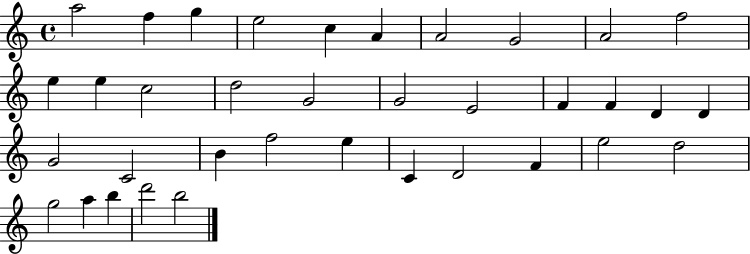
{
  \clef treble
  \time 4/4
  \defaultTimeSignature
  \key c \major
  a''2 f''4 g''4 | e''2 c''4 a'4 | a'2 g'2 | a'2 f''2 | \break e''4 e''4 c''2 | d''2 g'2 | g'2 e'2 | f'4 f'4 d'4 d'4 | \break g'2 c'2 | b'4 f''2 e''4 | c'4 d'2 f'4 | e''2 d''2 | \break g''2 a''4 b''4 | d'''2 b''2 | \bar "|."
}